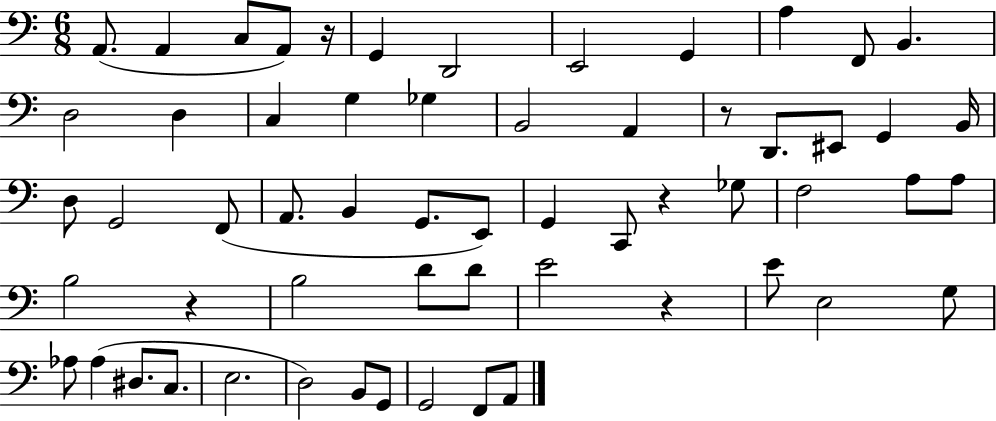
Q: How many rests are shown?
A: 5